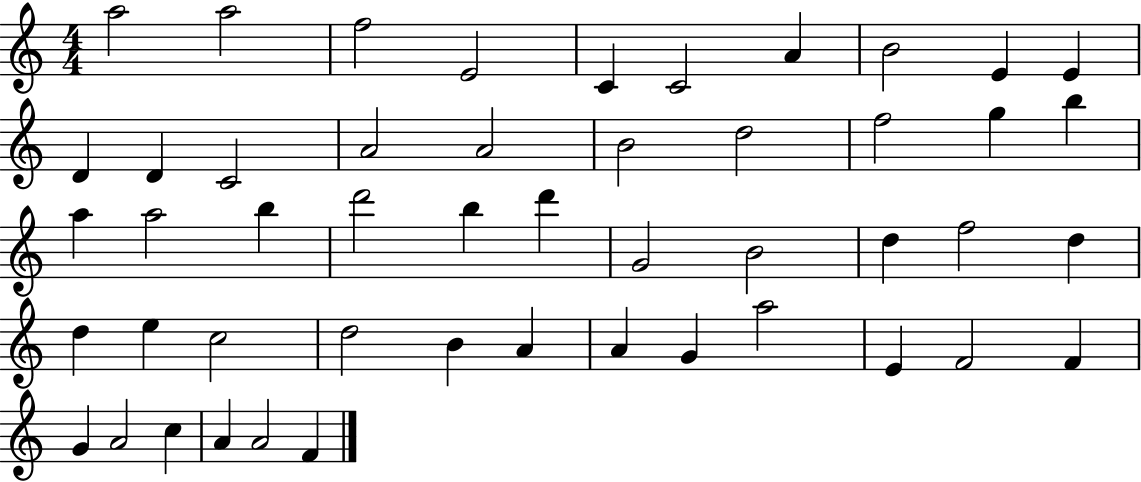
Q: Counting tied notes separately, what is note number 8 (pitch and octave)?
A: B4